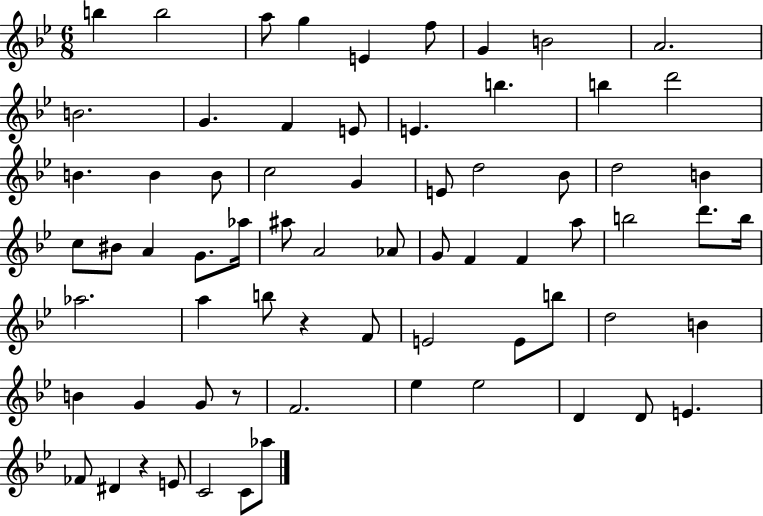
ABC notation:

X:1
T:
M:6/8
L:1/8
K:Bb
=b2 =b4 | a g2 =E2 f | G2 =B4 | A6 |
=B6 | G3 F2 =E | =E3 =b3 | =b2 d'4 |
=B3 =B2 =B | c4 G2 | =E d4 B | d4 =B2 |
c ^B A2 G3/2 _a/2 | ^a =A4 _A | G F2 F2 a | =b4 d'3/2 =b/2 |
_a6 | a2 =b z2 F | =E4 =E =b | d4 =B2 |
=B2 G2 G z | F6 | e2 e4 | D2 D =E3 |
_F ^D2 z2 =E | C4 C _a |]